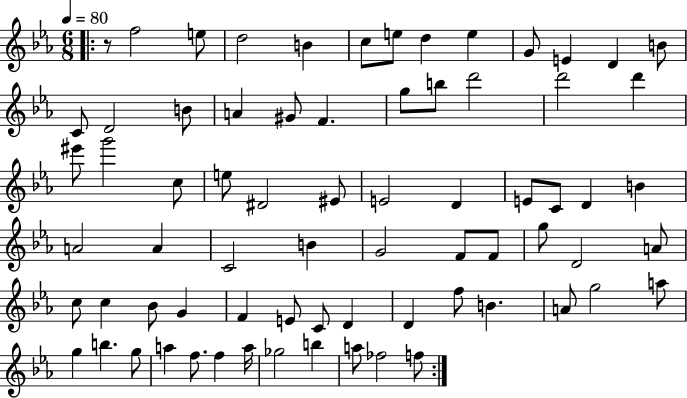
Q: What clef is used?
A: treble